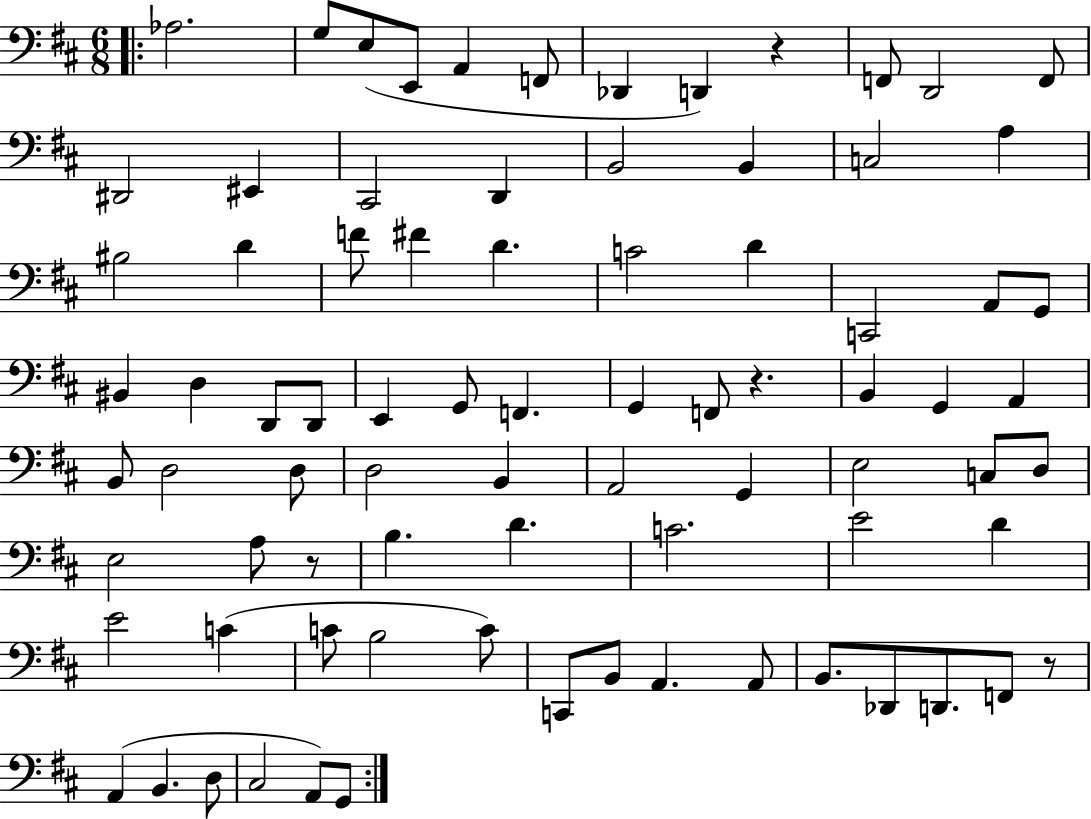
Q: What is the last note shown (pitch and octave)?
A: G2